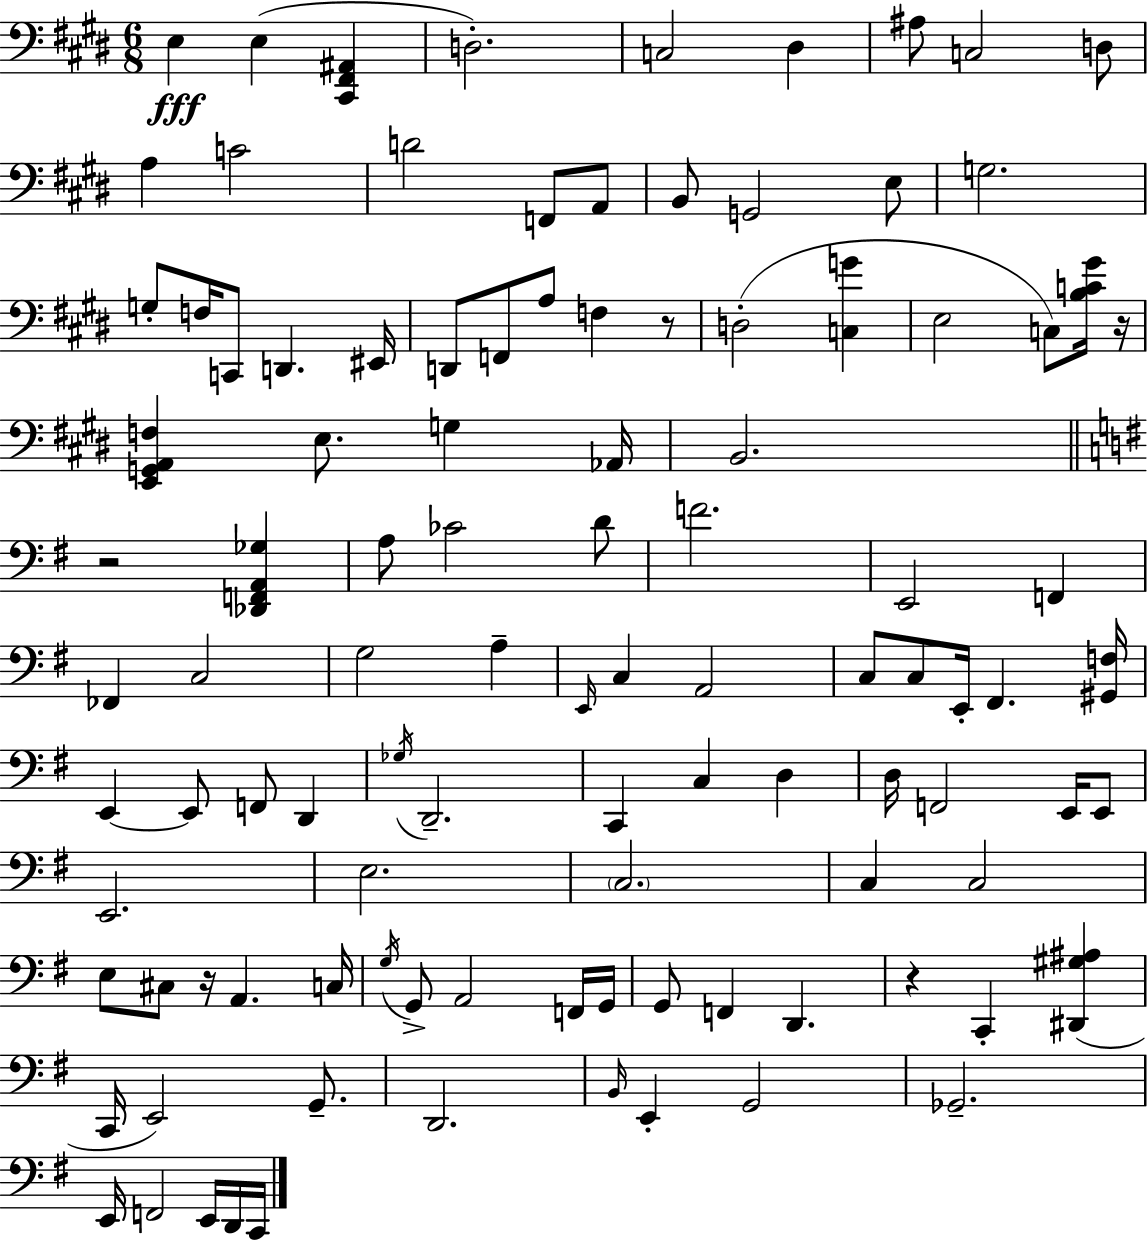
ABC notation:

X:1
T:
M:6/8
L:1/8
K:E clef=bass
!fff!E,2 (E,2 [C,,F,,^A,,]2 | .=D,6) | =C,4 D,2 | ^A, =C,4 =D, |
A,2 =C4 | =D4 =F,, A,, | B,, =G,,4 E, | =G,6 |
.=G, =F,/2 =C,, =D,,3 ^E,,/2 | =D,, =F,, A, =F,2 z | (.=D,4 [=C,=G]2 | E,4 =C,) [B,=CG]/2 z/2 |
[E,,=G,,A,,=F,]2 E,3/2 =G,2 _A,,/2 | B,,6 ||
K:G clef=bass
z4 [_D,,=F,,A,,_G,]2 | A, _C4 D | =F6 | E,,4 =F,,2 |
_F,,2 C,4 | G,4 !tenuto!A,2 | {E,,/2} C,2 A,,4 | C, C, .E,,/2 F,,3 [^G,,=F,]/2 |
E,,2- E,, =F,, D,,2 | {/_G,/2} !tenuto!D,,6 | C,,2 C,2 D,2 | D,/2 =F,,4 E,,/2 E,, |
E,,6 | E,6 | C,6 | C,2 C,4 |
E, ^C, z/2 A,,3 =C,/2 | {/G,/2} !accent!G,, A,,4 =F,,/2 G,,/2 | G,, =F,,2 D,,3 | z2 .C,,2 ([^D,,^G,^A,]2 |
C,,/2 E,,4) !tenuto!G,,3/2 | D,,6 | {B,,/2} .E,,2 G,,4 | !tenuto!_G,,6 |
E,,/2 =F,,4 E,,/2 D,,/2 C,,/2 |]